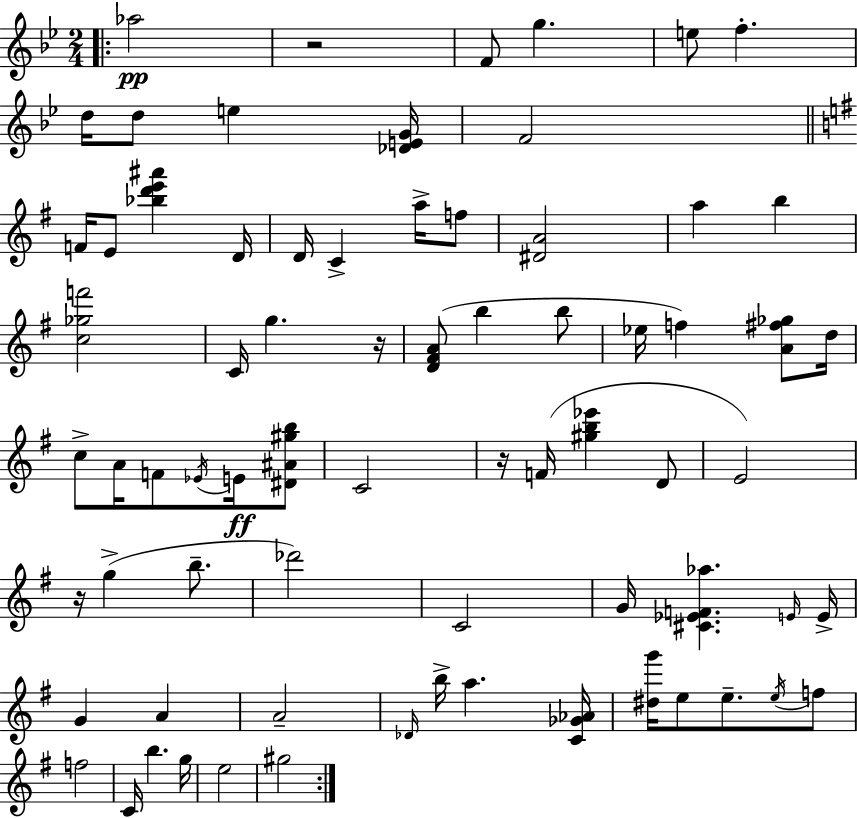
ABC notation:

X:1
T:
M:2/4
L:1/8
K:Bb
|: !pp!_a4 | z4 | F g3 | =e .f3 |
d/2 d =e2 [_D=EG]/2 | F4 ||
K:G
=F/2 E [_bd'e'^a']2 D/2 | D/2 !accent!C2 !accent!a/2 =f | [^DA]4 | a2 b2 |
[c_g=f']4 | C/2 g3 z/2 | ([DFA] b2 b | _e/2 =f2) [A^f_g] d/2 |
!accent!c A/2 =F {/_E/2} !ff!=E/2 [^D^A^gb] | C4 | z/2 (=F/2 [^gb_e']2 D | E4) |
z/2 (!accent!g2 !tenuto!b3/2 | _d'4) | C4 | G/2 [^C_E=F_a]3 {=E/2} !accent!=E/2 |
G2 A2 | !tenuto!A4 | {_D/2} !accent!b/2 a3 [C_G_A]/2 | [^dg']/2 e !tenuto!e3/2 {/e/2} =f |
=f4 | C/2 b3 g/2 | e4 | ^g4 :|